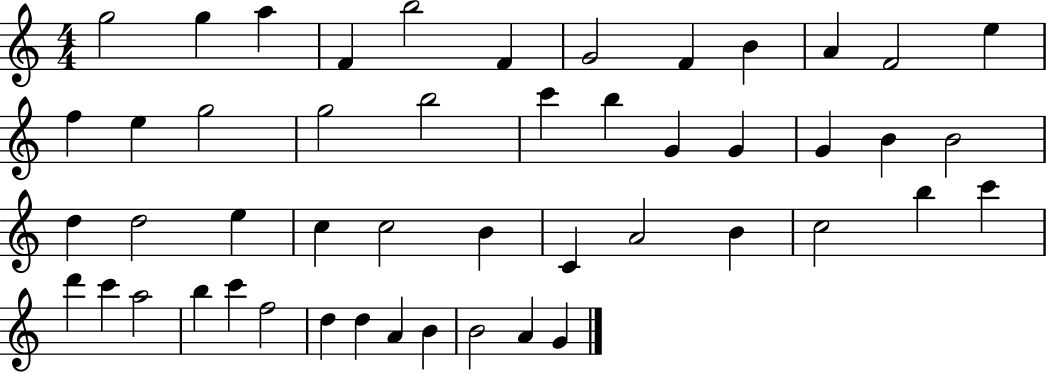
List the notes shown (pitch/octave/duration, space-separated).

G5/h G5/q A5/q F4/q B5/h F4/q G4/h F4/q B4/q A4/q F4/h E5/q F5/q E5/q G5/h G5/h B5/h C6/q B5/q G4/q G4/q G4/q B4/q B4/h D5/q D5/h E5/q C5/q C5/h B4/q C4/q A4/h B4/q C5/h B5/q C6/q D6/q C6/q A5/h B5/q C6/q F5/h D5/q D5/q A4/q B4/q B4/h A4/q G4/q